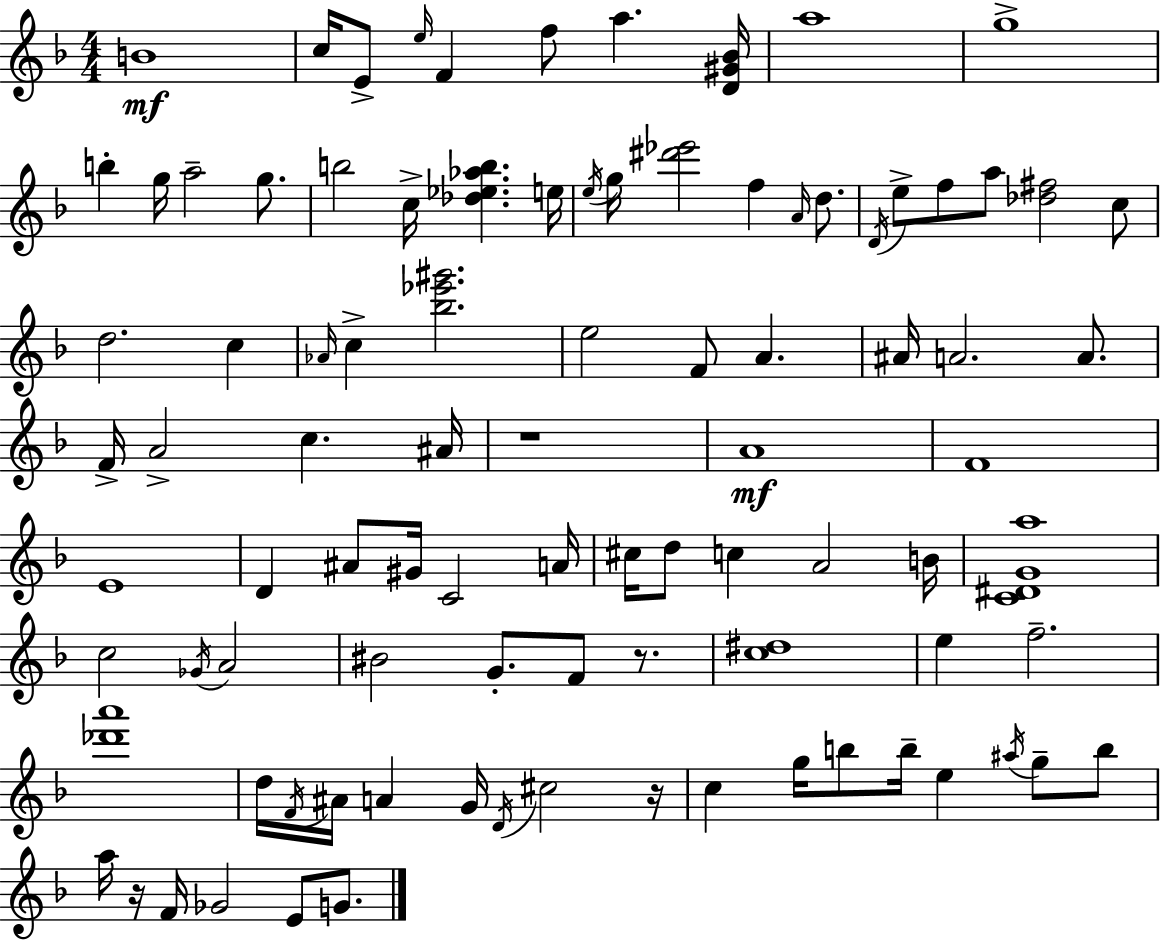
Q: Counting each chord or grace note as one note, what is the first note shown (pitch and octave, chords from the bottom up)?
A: B4